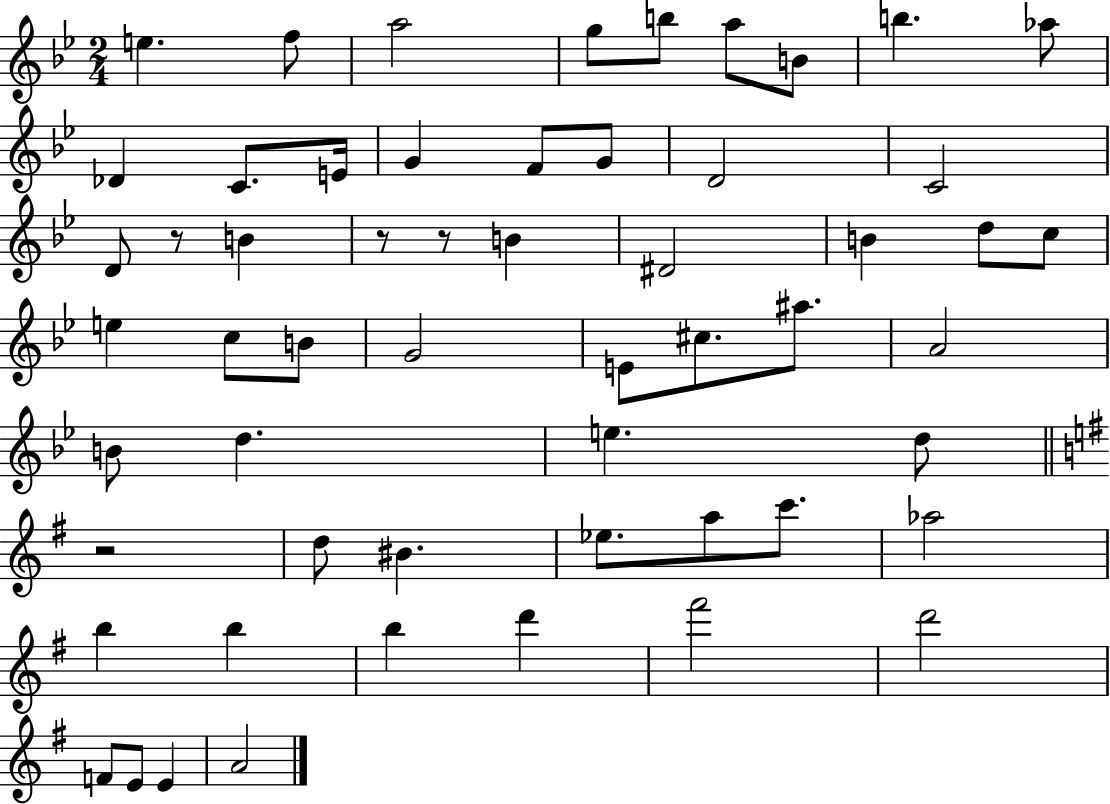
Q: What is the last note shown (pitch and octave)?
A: A4